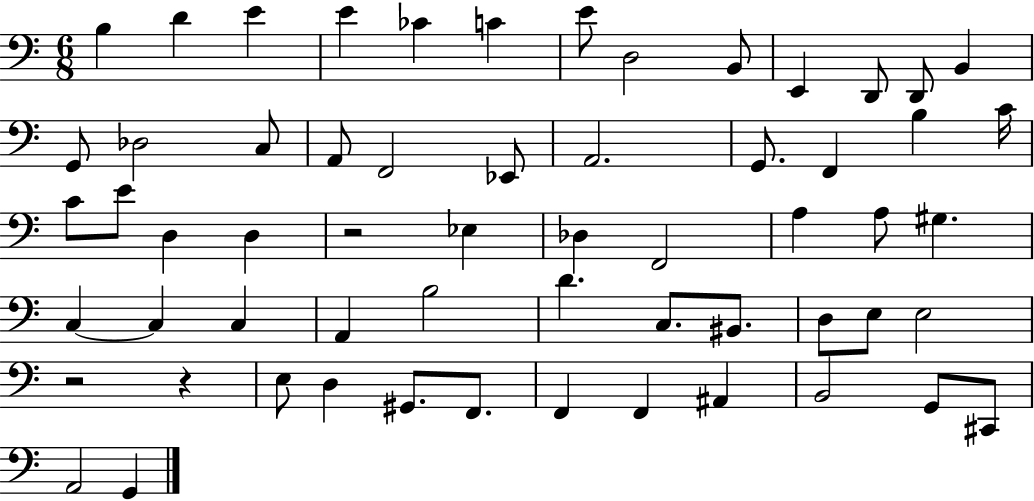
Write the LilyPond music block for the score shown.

{
  \clef bass
  \numericTimeSignature
  \time 6/8
  \key c \major
  b4 d'4 e'4 | e'4 ces'4 c'4 | e'8 d2 b,8 | e,4 d,8 d,8 b,4 | \break g,8 des2 c8 | a,8 f,2 ees,8 | a,2. | g,8. f,4 b4 c'16 | \break c'8 e'8 d4 d4 | r2 ees4 | des4 f,2 | a4 a8 gis4. | \break c4~ c4 c4 | a,4 b2 | d'4. c8. bis,8. | d8 e8 e2 | \break r2 r4 | e8 d4 gis,8. f,8. | f,4 f,4 ais,4 | b,2 g,8 cis,8 | \break a,2 g,4 | \bar "|."
}